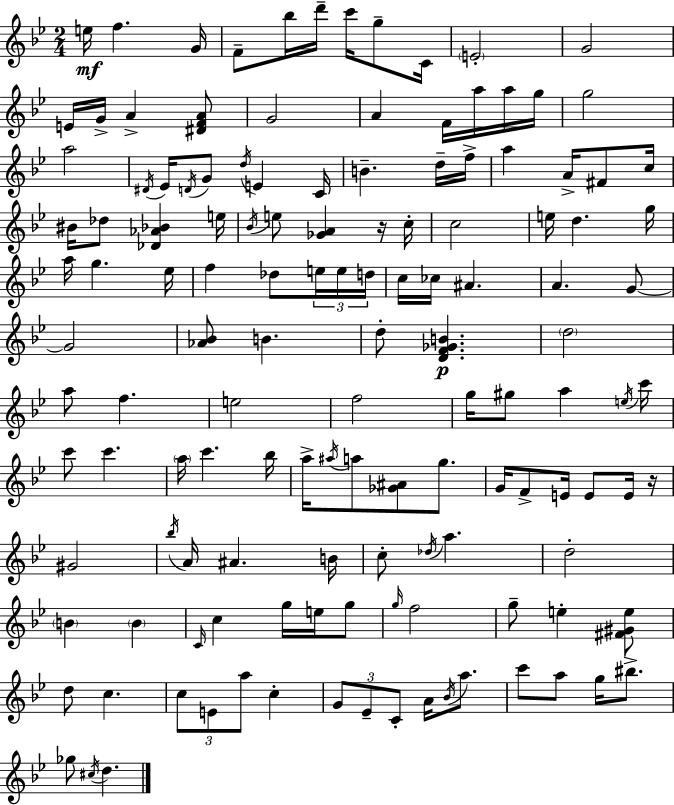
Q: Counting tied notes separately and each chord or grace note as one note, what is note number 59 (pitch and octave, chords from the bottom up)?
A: Cb5